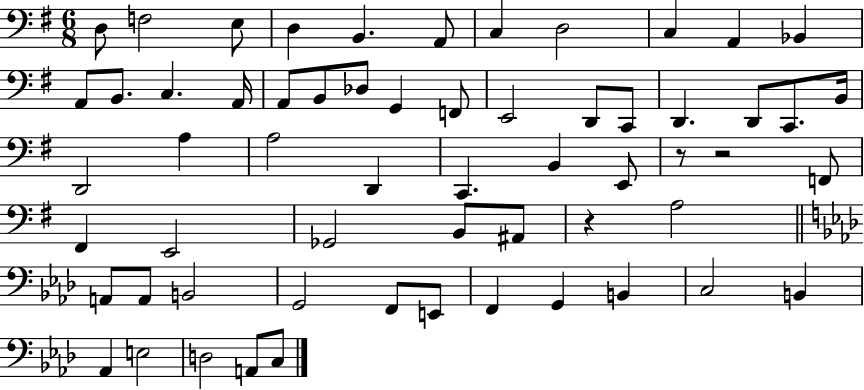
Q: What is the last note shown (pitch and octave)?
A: C3